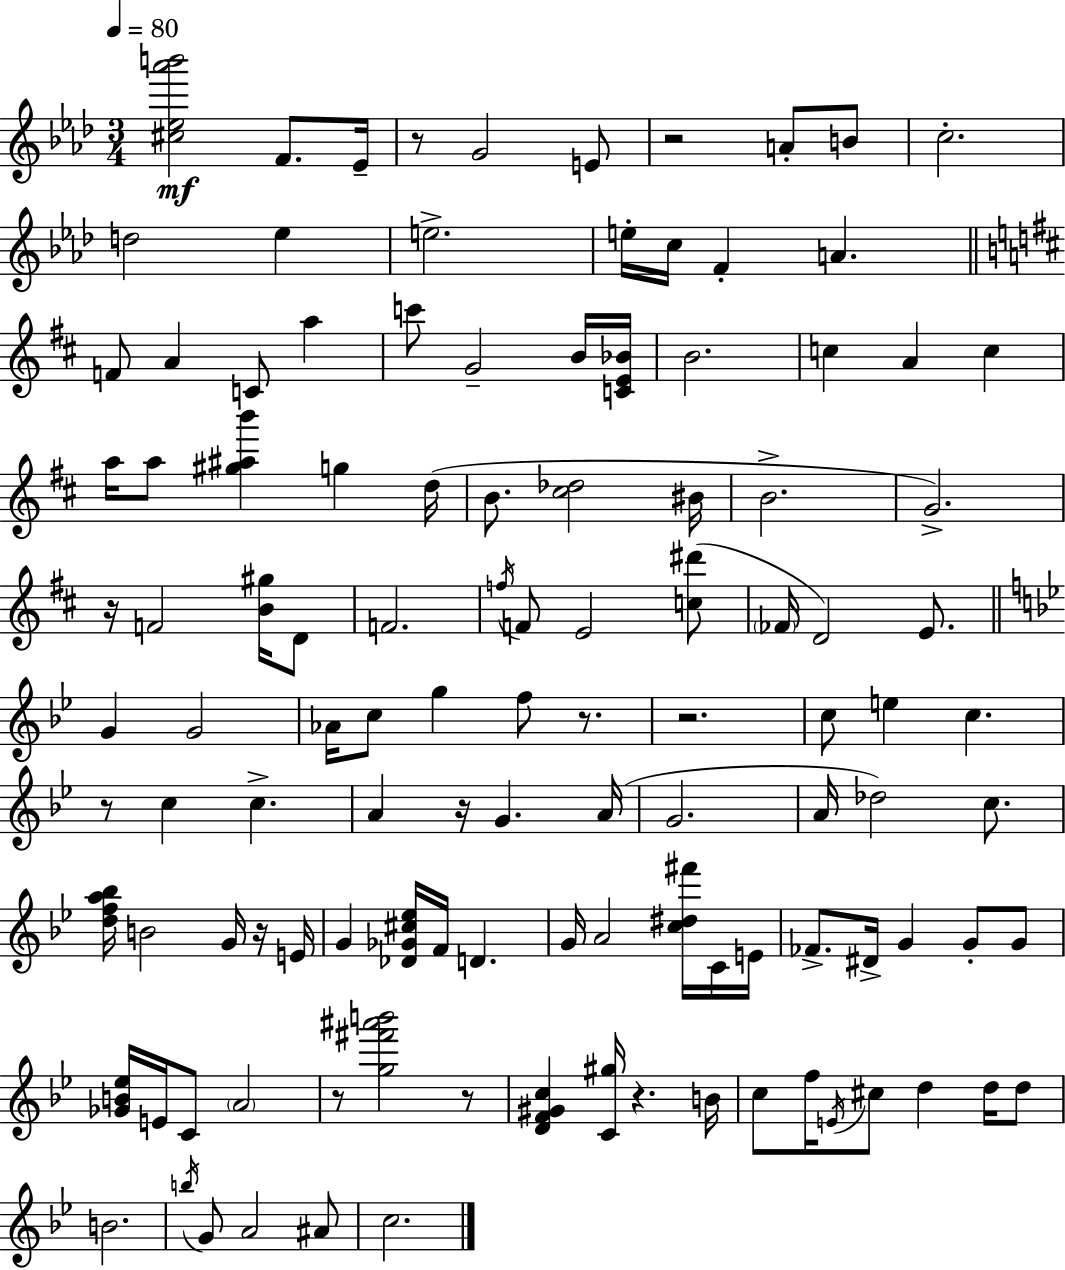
[C#5,Eb5,Ab6,B6]/h F4/e. Eb4/s R/e G4/h E4/e R/h A4/e B4/e C5/h. D5/h Eb5/q E5/h. E5/s C5/s F4/q A4/q. F4/e A4/q C4/e A5/q C6/e G4/h B4/s [C4,E4,Bb4]/s B4/h. C5/q A4/q C5/q A5/s A5/e [G#5,A#5,B6]/q G5/q D5/s B4/e. [C#5,Db5]/h B#4/s B4/h. G4/h. R/s F4/h [B4,G#5]/s D4/e F4/h. {F5/s} F4/e E4/h [C5,D#6]/e Fb4/s D4/h E4/e. G4/q G4/h Ab4/s C5/e G5/q F5/e R/e. R/h. C5/e E5/q C5/q. R/e C5/q C5/q. A4/q R/s G4/q. A4/s G4/h. A4/s Db5/h C5/e. [D5,F5,A5,Bb5]/s B4/h G4/s R/s E4/s G4/q [Db4,Gb4,C#5,Eb5]/s F4/s D4/q. G4/s A4/h [C5,D#5,F#6]/s C4/s E4/s Fb4/e. D#4/s G4/q G4/e G4/e [Gb4,B4,Eb5]/s E4/s C4/e A4/h R/e [G5,F#6,A#6,B6]/h R/e [D4,F4,G#4,C5]/q [C4,G#5]/s R/q. B4/s C5/e F5/s {E4/s} C#5/e D5/q D5/s D5/e B4/h. {B5/s} G4/e A4/h A#4/e C5/h.